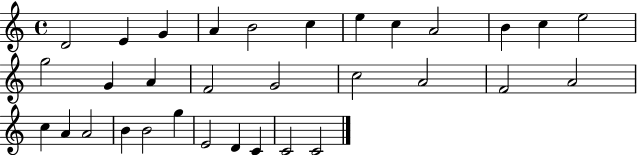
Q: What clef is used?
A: treble